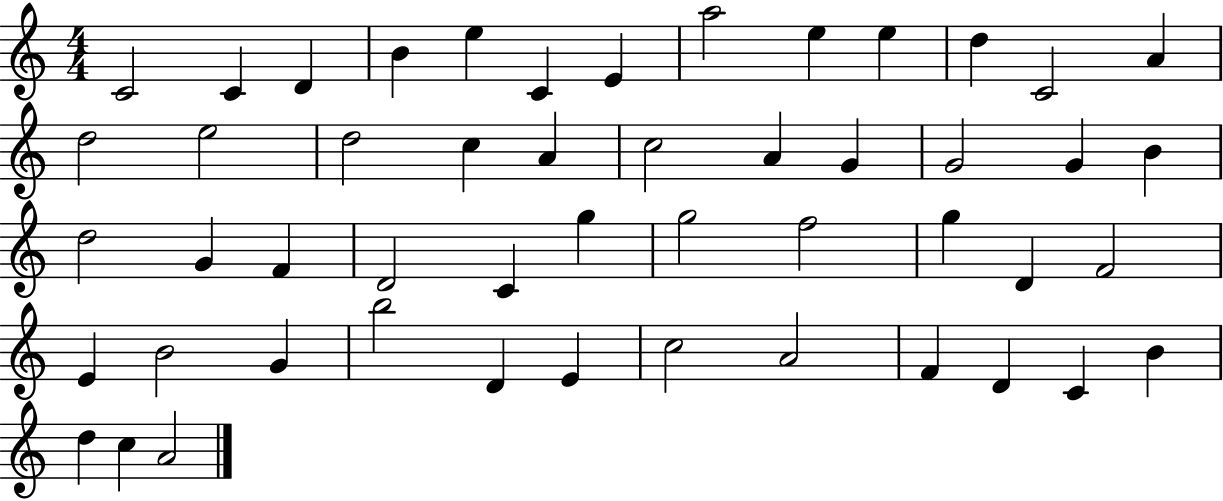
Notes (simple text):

C4/h C4/q D4/q B4/q E5/q C4/q E4/q A5/h E5/q E5/q D5/q C4/h A4/q D5/h E5/h D5/h C5/q A4/q C5/h A4/q G4/q G4/h G4/q B4/q D5/h G4/q F4/q D4/h C4/q G5/q G5/h F5/h G5/q D4/q F4/h E4/q B4/h G4/q B5/h D4/q E4/q C5/h A4/h F4/q D4/q C4/q B4/q D5/q C5/q A4/h